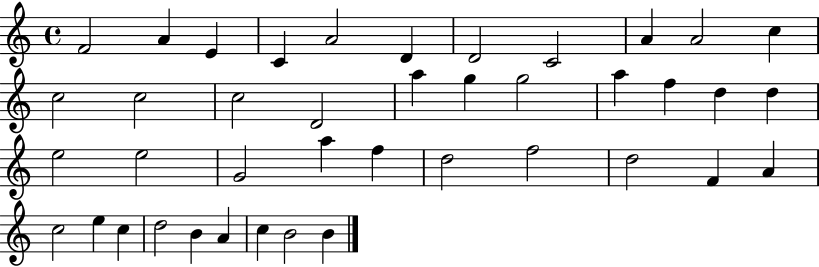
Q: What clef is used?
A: treble